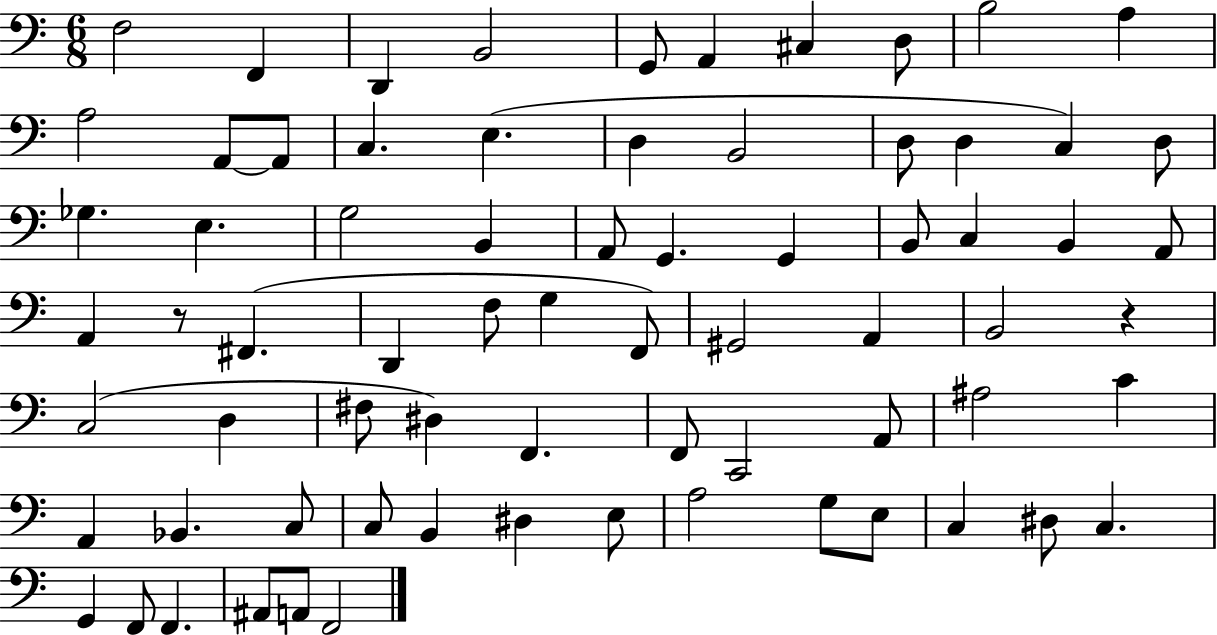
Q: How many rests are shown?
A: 2